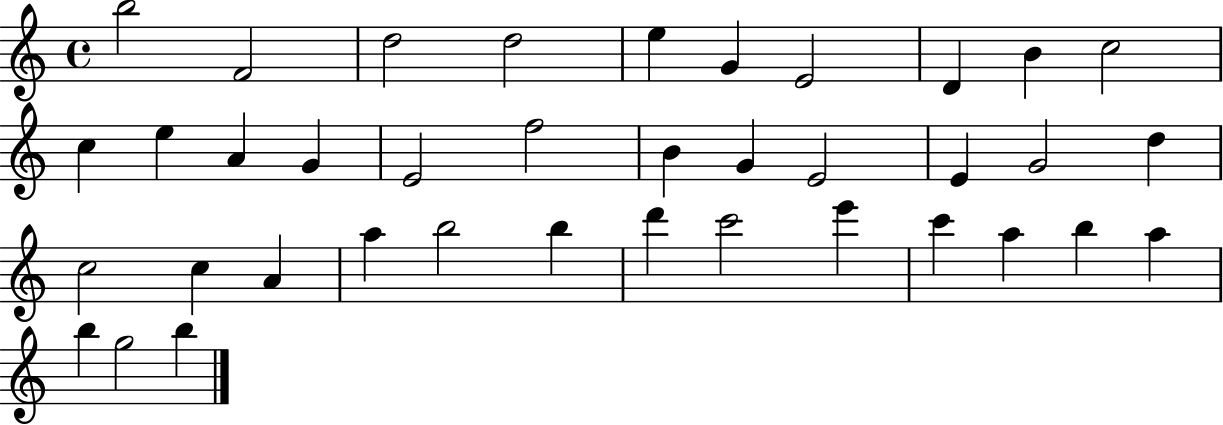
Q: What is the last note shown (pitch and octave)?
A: B5